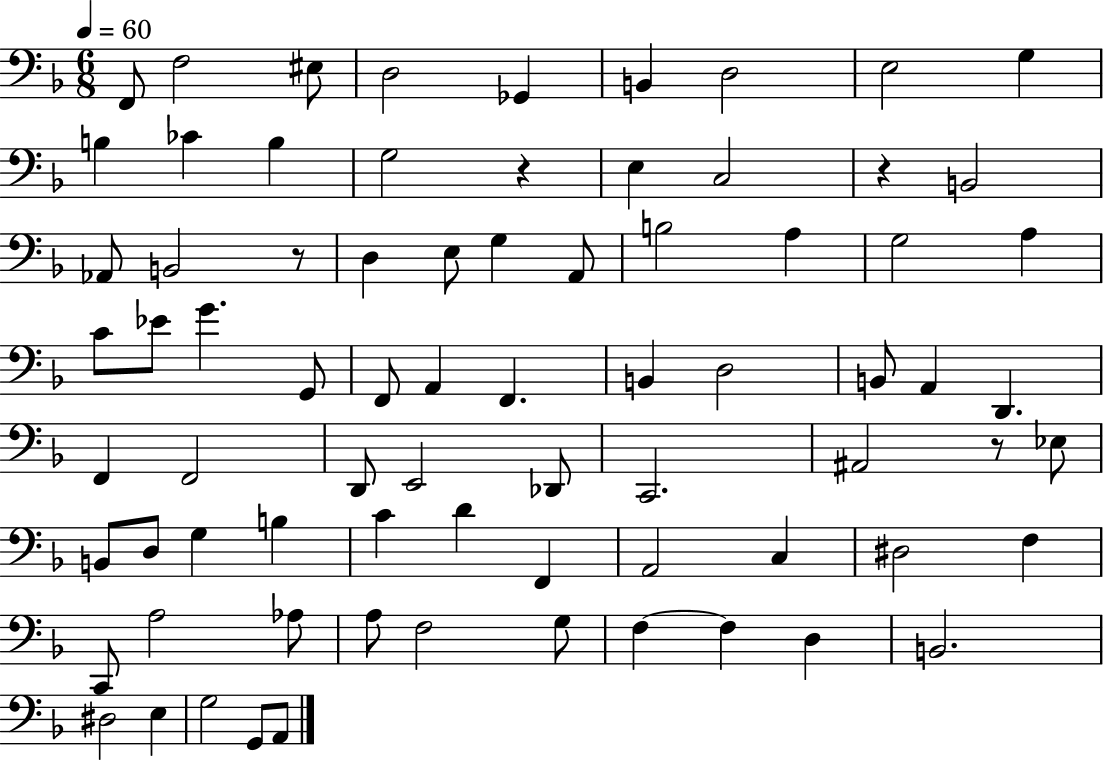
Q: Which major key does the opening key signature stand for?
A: F major